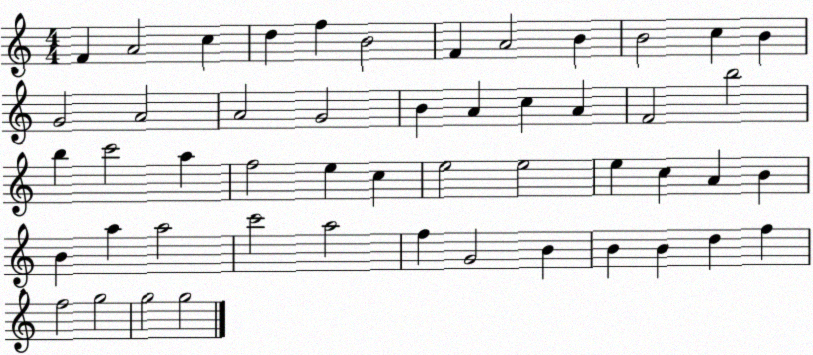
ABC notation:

X:1
T:
M:4/4
L:1/8
K:C
F2 A4 c2 | d2 f2 B4 | F2 A4 B2 | B4 c2 B2 |
G4 A4 | A4 G4 | B2 A2 c2 A2 | F4 b4 |
b2 c'4 a2 | f4 e2 c2 | e4 e4 | e2 c2 A2 B2 |
B2 a2 a4 | c'4 a4 | f2 G4 B2 | B2 B2 d2 f2 |
f4 g4 | g4 g4 |]